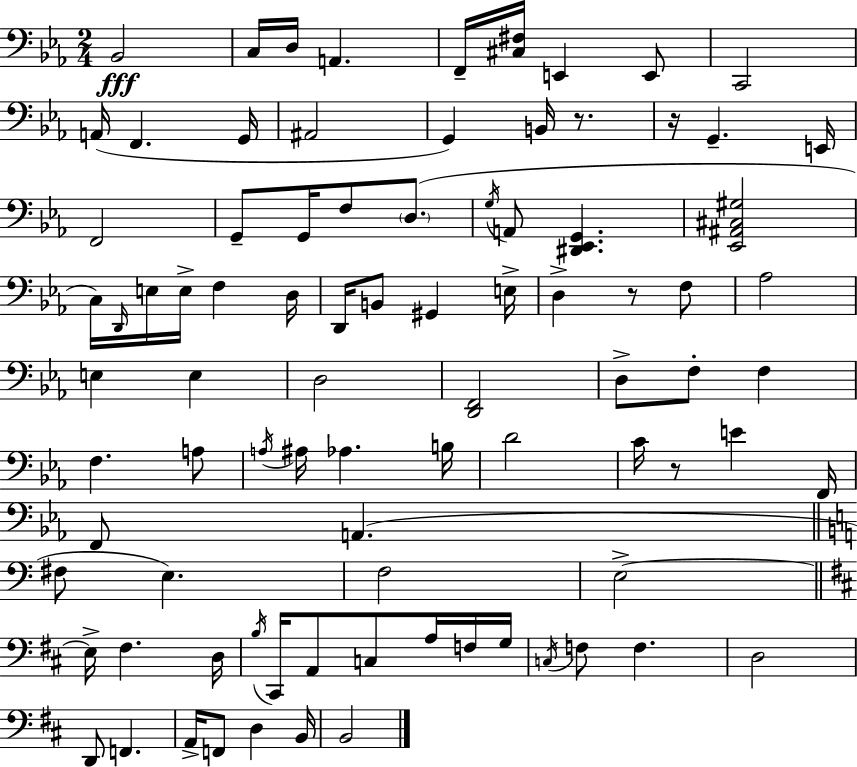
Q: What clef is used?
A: bass